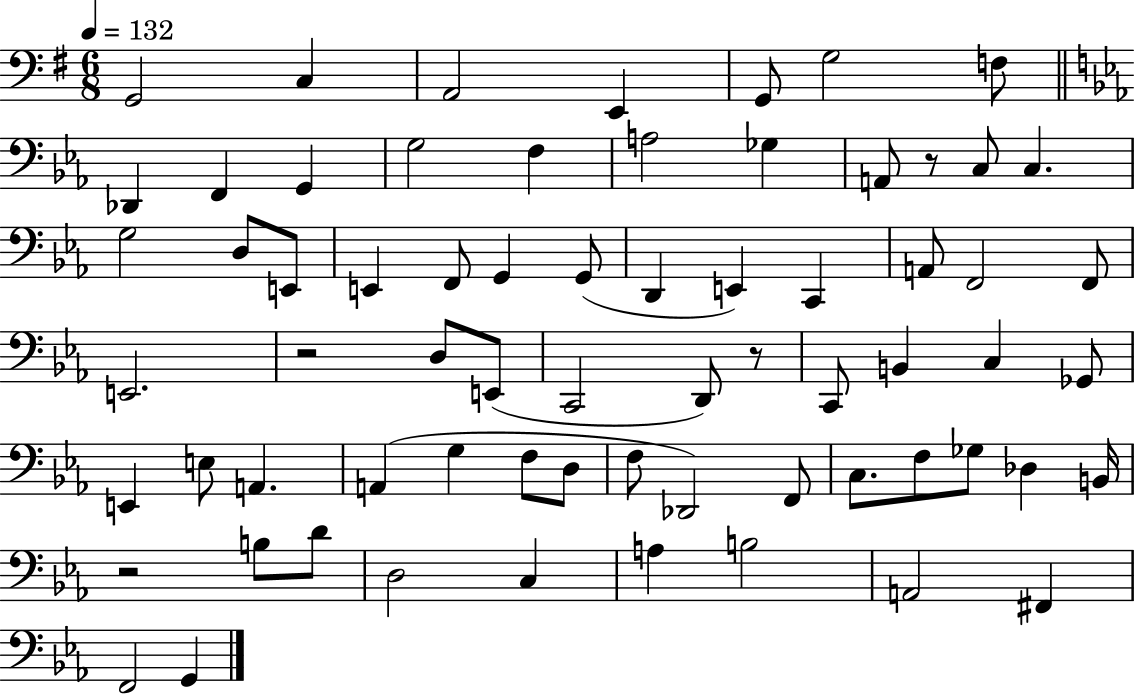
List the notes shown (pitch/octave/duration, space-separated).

G2/h C3/q A2/h E2/q G2/e G3/h F3/e Db2/q F2/q G2/q G3/h F3/q A3/h Gb3/q A2/e R/e C3/e C3/q. G3/h D3/e E2/e E2/q F2/e G2/q G2/e D2/q E2/q C2/q A2/e F2/h F2/e E2/h. R/h D3/e E2/e C2/h D2/e R/e C2/e B2/q C3/q Gb2/e E2/q E3/e A2/q. A2/q G3/q F3/e D3/e F3/e Db2/h F2/e C3/e. F3/e Gb3/e Db3/q B2/s R/h B3/e D4/e D3/h C3/q A3/q B3/h A2/h F#2/q F2/h G2/q